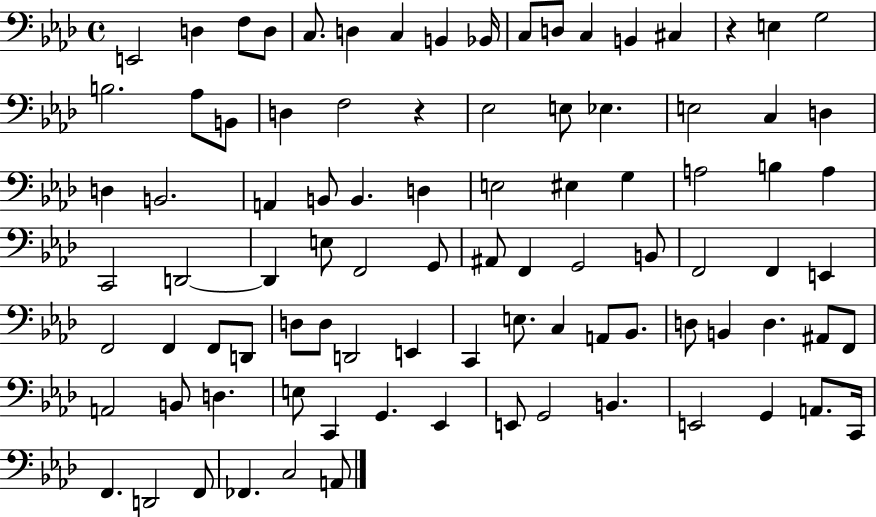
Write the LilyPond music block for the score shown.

{
  \clef bass
  \time 4/4
  \defaultTimeSignature
  \key aes \major
  e,2 d4 f8 d8 | c8. d4 c4 b,4 bes,16 | c8 d8 c4 b,4 cis4 | r4 e4 g2 | \break b2. aes8 b,8 | d4 f2 r4 | ees2 e8 ees4. | e2 c4 d4 | \break d4 b,2. | a,4 b,8 b,4. d4 | e2 eis4 g4 | a2 b4 a4 | \break c,2 d,2~ | d,4 e8 f,2 g,8 | ais,8 f,4 g,2 b,8 | f,2 f,4 e,4 | \break f,2 f,4 f,8 d,8 | d8 d8 d,2 e,4 | c,4 e8. c4 a,8 bes,8. | d8 b,4 d4. ais,8 f,8 | \break a,2 b,8 d4. | e8 c,4 g,4. ees,4 | e,8 g,2 b,4. | e,2 g,4 a,8. c,16 | \break f,4. d,2 f,8 | fes,4. c2 a,8 | \bar "|."
}